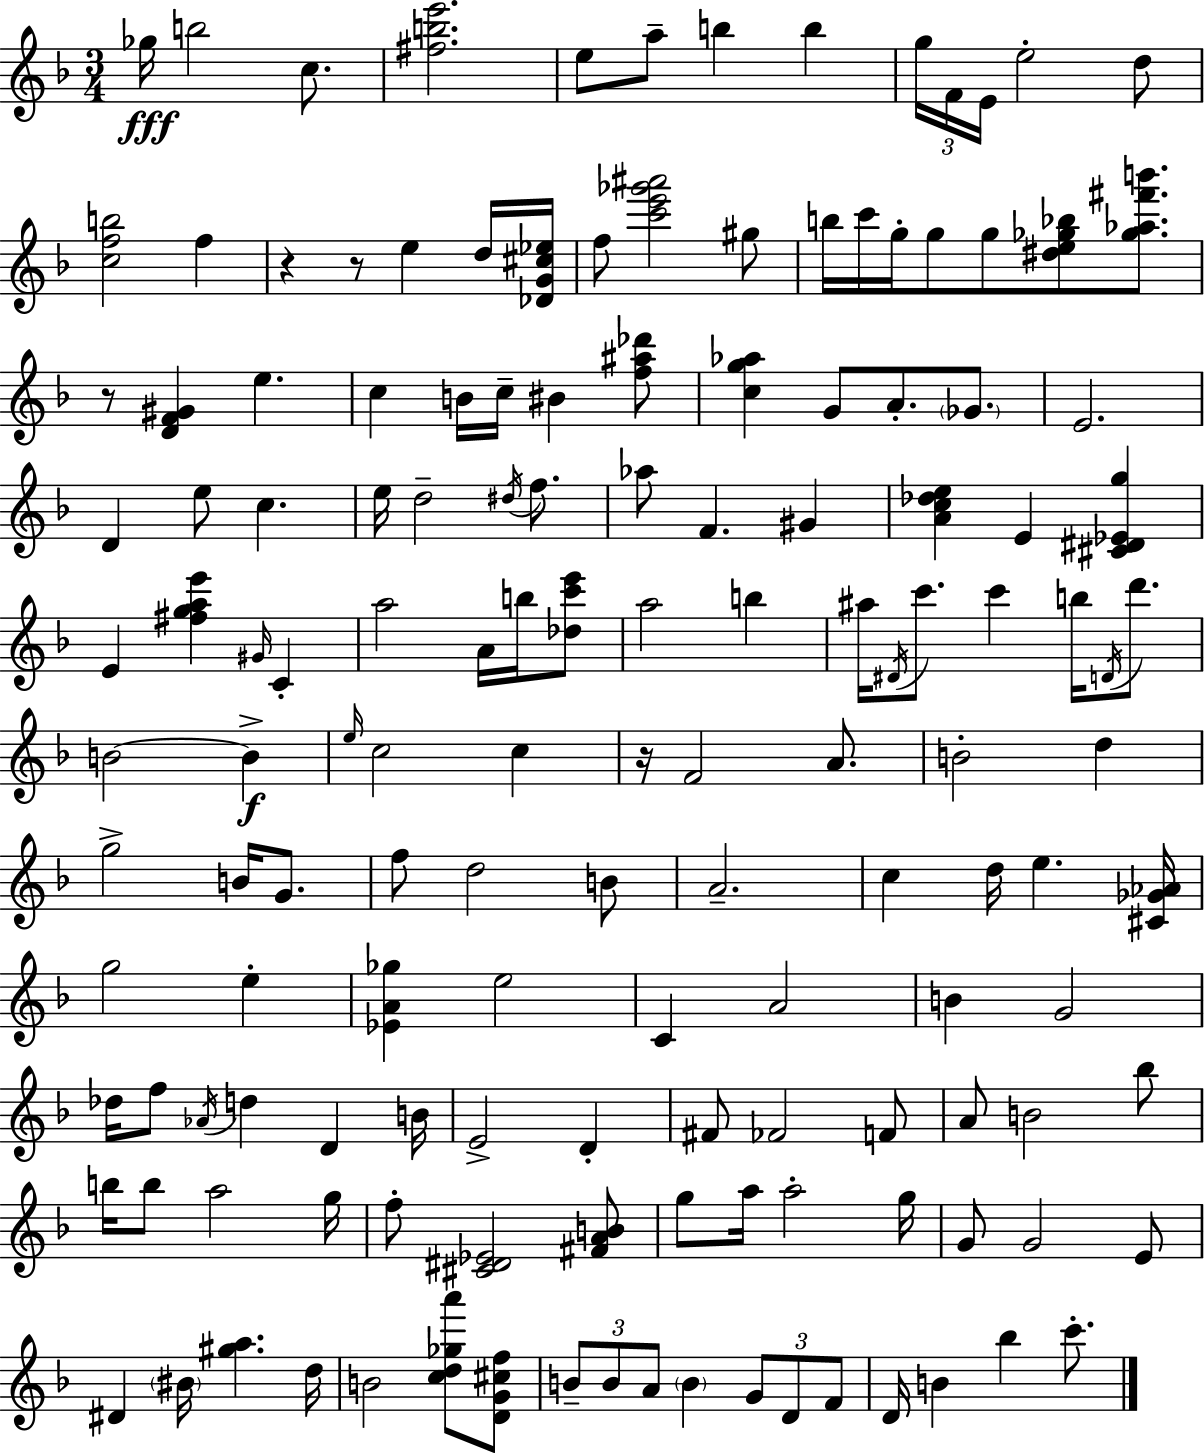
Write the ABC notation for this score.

X:1
T:
M:3/4
L:1/8
K:F
!fff!_g/2 =b4 c3/2 | [^f=be']6 | e !tenuto!a =b2 =b2 | (3g/2 F/2 E/2 .e4 d |
[cf=b]4 f2 | z2 z e2 d/2 [_DG^c_e]/2 | f [c'e'_g'^a']4 ^g | =b/2 c'/2 .g/2 g g [^de_g_b] [_g_a^f'=b']3/2 |
z [DF^G]2 e3 | c2 =B/2 !tenuto!c/2 ^B2 [f^a_d'] | [cg_a]2 G .=A3/2 _G3/2 | E6 |
D2 e c3 | e/2 !tenuto!d4 {/^d/2} f3/2 | _a F3 ^G2 | [Ac_de]2 E2 [^C^D_Eg]2 |
E2 [^fgae']2 {^G/2} .C2 | a4 A/2 =b/2 [_dc'e'] | a4 =b2 | ^a/2 {/^D/2} c'3/2 c'2 =b/2 {/=D/2} =d'3/2 |
=B4- !f!!accent!=B2 | {e/2} c4 c2 | z/2 F4 A3/2 | .=B4 d2 |
!accent!g4 =B/2 G3/2 | f d4 =B | !tenuto!A6 | c2 d/2 e3 [^C_G_A]/2 |
g4 .e2 | [_EA_g]2 =e4 | C2 A4 | =B2 G4 |
_d/2 f {/_A/2} =d2 =D2 =B/2 | !accent!E4 .D2 | ^F _F4 =F | A =B4 _b |
=b/2 =b a4 g/2 | .f [^C^D_E]4 [^FA=B] | g a/2 .a4 g/2 | G G4 E |
^D2 ^B/2 [^ga]3 =d/2 | =B4 [cd_ga'] [D=G^cf] | (3!tenuto!=B =B A =B2 (3G D F | D/2 =B2 _b2 .c'3/2 |]